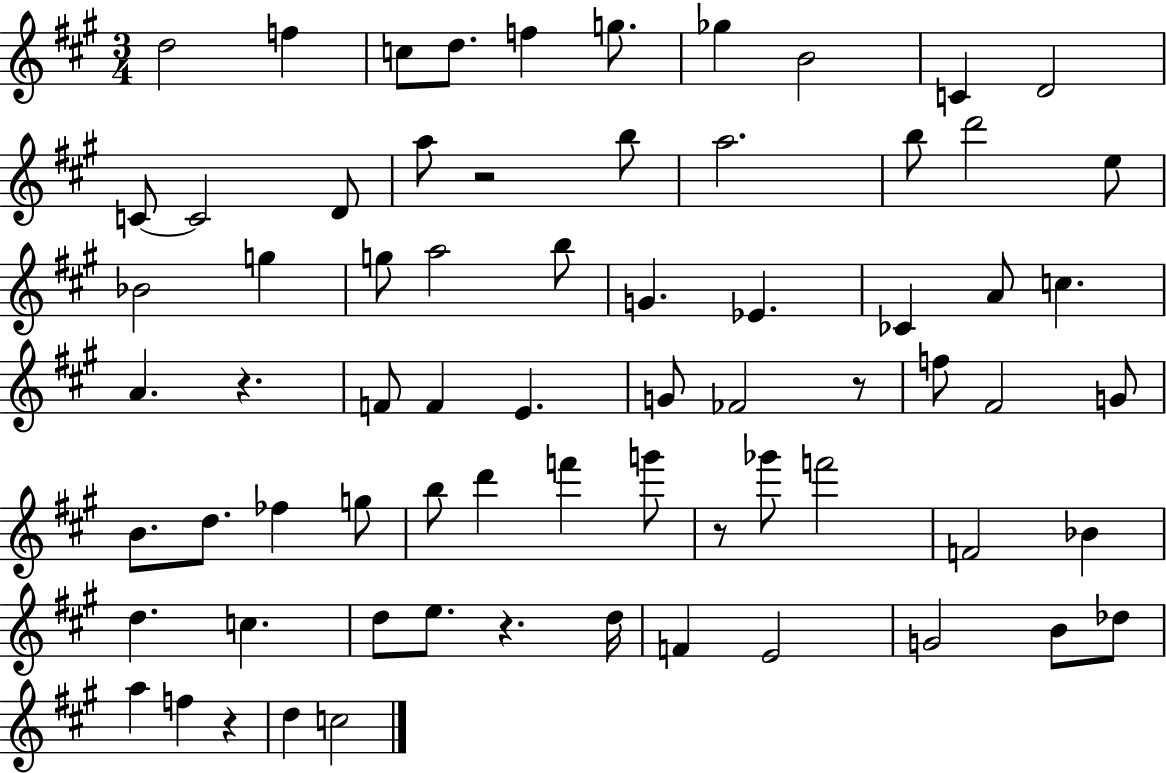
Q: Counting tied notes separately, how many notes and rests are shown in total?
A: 70